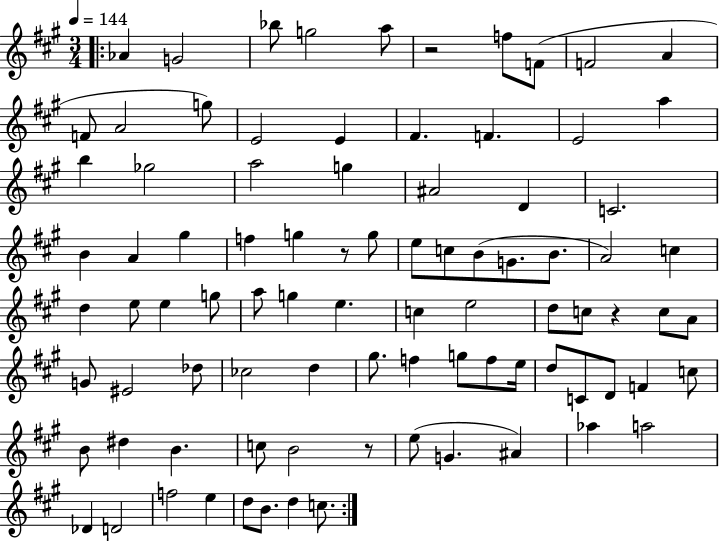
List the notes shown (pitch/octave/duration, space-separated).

Ab4/q G4/h Bb5/e G5/h A5/e R/h F5/e F4/e F4/h A4/q F4/e A4/h G5/e E4/h E4/q F#4/q. F4/q. E4/h A5/q B5/q Gb5/h A5/h G5/q A#4/h D4/q C4/h. B4/q A4/q G#5/q F5/q G5/q R/e G5/e E5/e C5/e B4/e G4/e. B4/e. A4/h C5/q D5/q E5/e E5/q G5/e A5/e G5/q E5/q. C5/q E5/h D5/e C5/e R/q C5/e A4/e G4/e E#4/h Db5/e Cb5/h D5/q G#5/e. F5/q G5/e F5/e E5/s D5/e C4/e D4/e F4/q C5/e B4/e D#5/q B4/q. C5/e B4/h R/e E5/e G4/q. A#4/q Ab5/q A5/h Db4/q D4/h F5/h E5/q D5/e B4/e. D5/q C5/e.